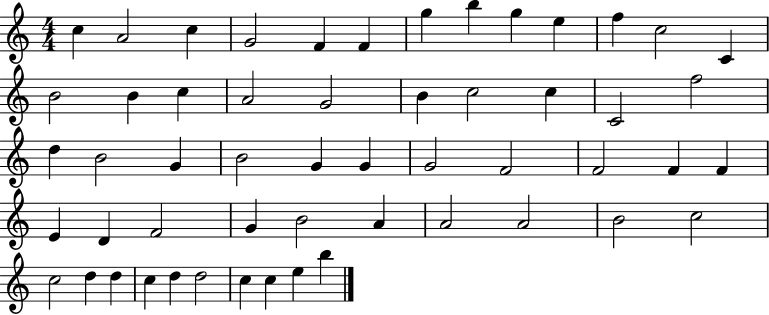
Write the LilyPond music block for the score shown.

{
  \clef treble
  \numericTimeSignature
  \time 4/4
  \key c \major
  c''4 a'2 c''4 | g'2 f'4 f'4 | g''4 b''4 g''4 e''4 | f''4 c''2 c'4 | \break b'2 b'4 c''4 | a'2 g'2 | b'4 c''2 c''4 | c'2 f''2 | \break d''4 b'2 g'4 | b'2 g'4 g'4 | g'2 f'2 | f'2 f'4 f'4 | \break e'4 d'4 f'2 | g'4 b'2 a'4 | a'2 a'2 | b'2 c''2 | \break c''2 d''4 d''4 | c''4 d''4 d''2 | c''4 c''4 e''4 b''4 | \bar "|."
}